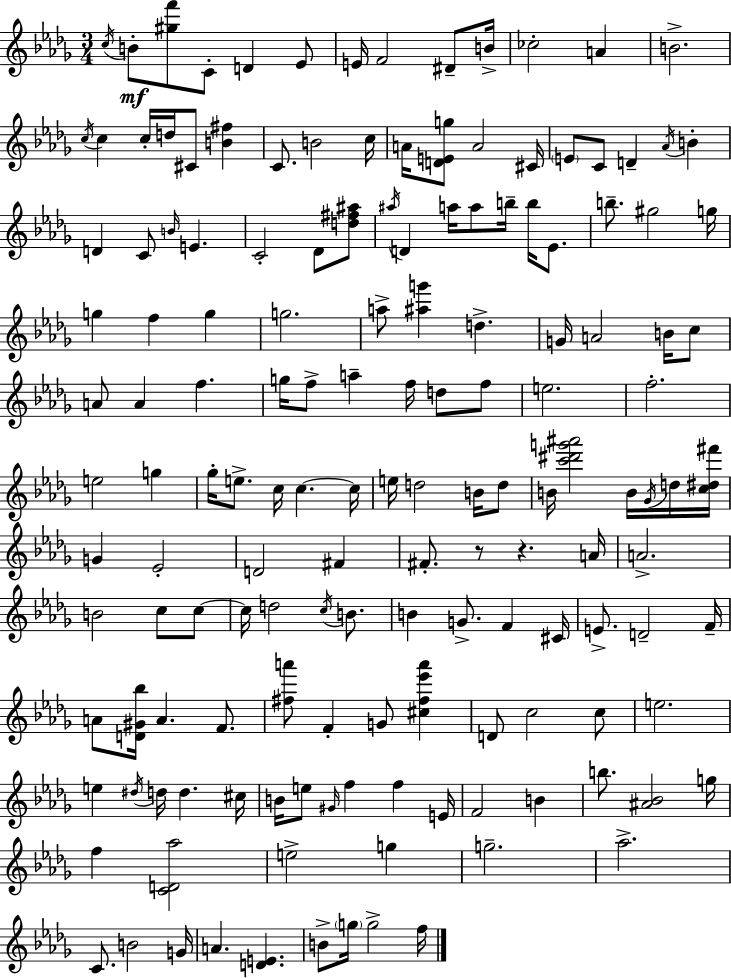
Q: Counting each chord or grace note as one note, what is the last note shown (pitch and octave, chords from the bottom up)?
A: F5